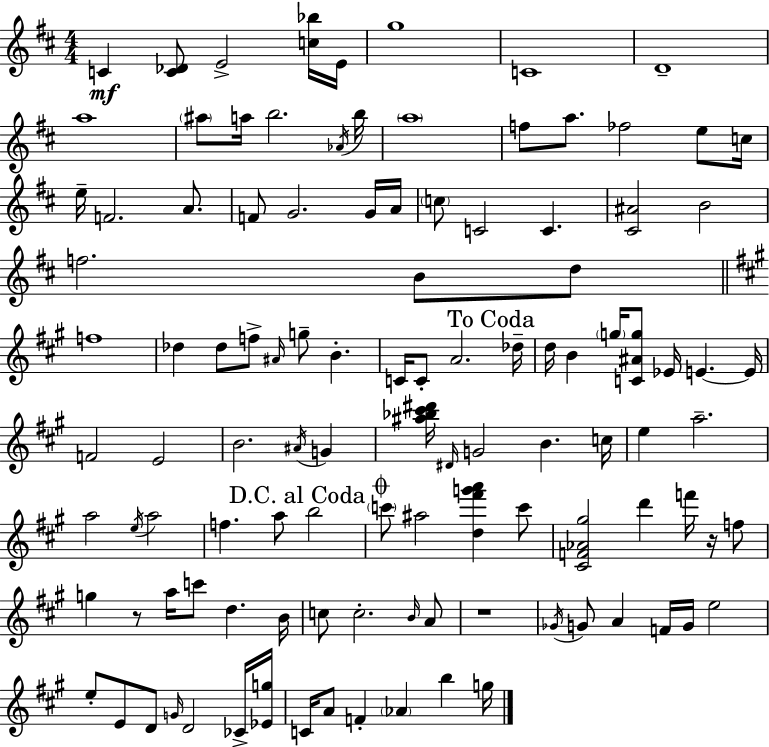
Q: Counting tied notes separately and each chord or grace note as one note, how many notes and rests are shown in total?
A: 110